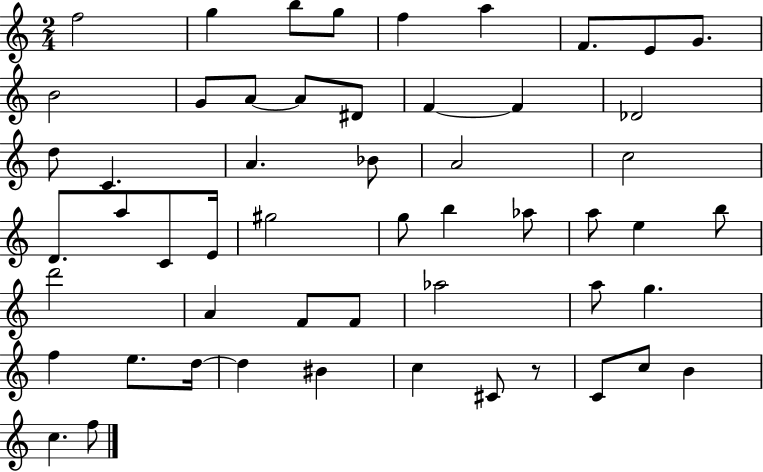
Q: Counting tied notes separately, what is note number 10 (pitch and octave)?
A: B4